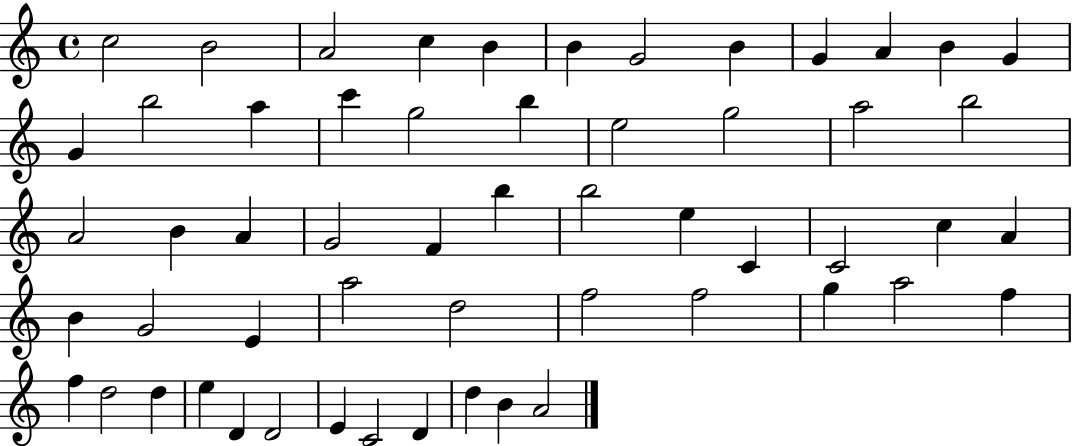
{
  \clef treble
  \time 4/4
  \defaultTimeSignature
  \key c \major
  c''2 b'2 | a'2 c''4 b'4 | b'4 g'2 b'4 | g'4 a'4 b'4 g'4 | \break g'4 b''2 a''4 | c'''4 g''2 b''4 | e''2 g''2 | a''2 b''2 | \break a'2 b'4 a'4 | g'2 f'4 b''4 | b''2 e''4 c'4 | c'2 c''4 a'4 | \break b'4 g'2 e'4 | a''2 d''2 | f''2 f''2 | g''4 a''2 f''4 | \break f''4 d''2 d''4 | e''4 d'4 d'2 | e'4 c'2 d'4 | d''4 b'4 a'2 | \break \bar "|."
}